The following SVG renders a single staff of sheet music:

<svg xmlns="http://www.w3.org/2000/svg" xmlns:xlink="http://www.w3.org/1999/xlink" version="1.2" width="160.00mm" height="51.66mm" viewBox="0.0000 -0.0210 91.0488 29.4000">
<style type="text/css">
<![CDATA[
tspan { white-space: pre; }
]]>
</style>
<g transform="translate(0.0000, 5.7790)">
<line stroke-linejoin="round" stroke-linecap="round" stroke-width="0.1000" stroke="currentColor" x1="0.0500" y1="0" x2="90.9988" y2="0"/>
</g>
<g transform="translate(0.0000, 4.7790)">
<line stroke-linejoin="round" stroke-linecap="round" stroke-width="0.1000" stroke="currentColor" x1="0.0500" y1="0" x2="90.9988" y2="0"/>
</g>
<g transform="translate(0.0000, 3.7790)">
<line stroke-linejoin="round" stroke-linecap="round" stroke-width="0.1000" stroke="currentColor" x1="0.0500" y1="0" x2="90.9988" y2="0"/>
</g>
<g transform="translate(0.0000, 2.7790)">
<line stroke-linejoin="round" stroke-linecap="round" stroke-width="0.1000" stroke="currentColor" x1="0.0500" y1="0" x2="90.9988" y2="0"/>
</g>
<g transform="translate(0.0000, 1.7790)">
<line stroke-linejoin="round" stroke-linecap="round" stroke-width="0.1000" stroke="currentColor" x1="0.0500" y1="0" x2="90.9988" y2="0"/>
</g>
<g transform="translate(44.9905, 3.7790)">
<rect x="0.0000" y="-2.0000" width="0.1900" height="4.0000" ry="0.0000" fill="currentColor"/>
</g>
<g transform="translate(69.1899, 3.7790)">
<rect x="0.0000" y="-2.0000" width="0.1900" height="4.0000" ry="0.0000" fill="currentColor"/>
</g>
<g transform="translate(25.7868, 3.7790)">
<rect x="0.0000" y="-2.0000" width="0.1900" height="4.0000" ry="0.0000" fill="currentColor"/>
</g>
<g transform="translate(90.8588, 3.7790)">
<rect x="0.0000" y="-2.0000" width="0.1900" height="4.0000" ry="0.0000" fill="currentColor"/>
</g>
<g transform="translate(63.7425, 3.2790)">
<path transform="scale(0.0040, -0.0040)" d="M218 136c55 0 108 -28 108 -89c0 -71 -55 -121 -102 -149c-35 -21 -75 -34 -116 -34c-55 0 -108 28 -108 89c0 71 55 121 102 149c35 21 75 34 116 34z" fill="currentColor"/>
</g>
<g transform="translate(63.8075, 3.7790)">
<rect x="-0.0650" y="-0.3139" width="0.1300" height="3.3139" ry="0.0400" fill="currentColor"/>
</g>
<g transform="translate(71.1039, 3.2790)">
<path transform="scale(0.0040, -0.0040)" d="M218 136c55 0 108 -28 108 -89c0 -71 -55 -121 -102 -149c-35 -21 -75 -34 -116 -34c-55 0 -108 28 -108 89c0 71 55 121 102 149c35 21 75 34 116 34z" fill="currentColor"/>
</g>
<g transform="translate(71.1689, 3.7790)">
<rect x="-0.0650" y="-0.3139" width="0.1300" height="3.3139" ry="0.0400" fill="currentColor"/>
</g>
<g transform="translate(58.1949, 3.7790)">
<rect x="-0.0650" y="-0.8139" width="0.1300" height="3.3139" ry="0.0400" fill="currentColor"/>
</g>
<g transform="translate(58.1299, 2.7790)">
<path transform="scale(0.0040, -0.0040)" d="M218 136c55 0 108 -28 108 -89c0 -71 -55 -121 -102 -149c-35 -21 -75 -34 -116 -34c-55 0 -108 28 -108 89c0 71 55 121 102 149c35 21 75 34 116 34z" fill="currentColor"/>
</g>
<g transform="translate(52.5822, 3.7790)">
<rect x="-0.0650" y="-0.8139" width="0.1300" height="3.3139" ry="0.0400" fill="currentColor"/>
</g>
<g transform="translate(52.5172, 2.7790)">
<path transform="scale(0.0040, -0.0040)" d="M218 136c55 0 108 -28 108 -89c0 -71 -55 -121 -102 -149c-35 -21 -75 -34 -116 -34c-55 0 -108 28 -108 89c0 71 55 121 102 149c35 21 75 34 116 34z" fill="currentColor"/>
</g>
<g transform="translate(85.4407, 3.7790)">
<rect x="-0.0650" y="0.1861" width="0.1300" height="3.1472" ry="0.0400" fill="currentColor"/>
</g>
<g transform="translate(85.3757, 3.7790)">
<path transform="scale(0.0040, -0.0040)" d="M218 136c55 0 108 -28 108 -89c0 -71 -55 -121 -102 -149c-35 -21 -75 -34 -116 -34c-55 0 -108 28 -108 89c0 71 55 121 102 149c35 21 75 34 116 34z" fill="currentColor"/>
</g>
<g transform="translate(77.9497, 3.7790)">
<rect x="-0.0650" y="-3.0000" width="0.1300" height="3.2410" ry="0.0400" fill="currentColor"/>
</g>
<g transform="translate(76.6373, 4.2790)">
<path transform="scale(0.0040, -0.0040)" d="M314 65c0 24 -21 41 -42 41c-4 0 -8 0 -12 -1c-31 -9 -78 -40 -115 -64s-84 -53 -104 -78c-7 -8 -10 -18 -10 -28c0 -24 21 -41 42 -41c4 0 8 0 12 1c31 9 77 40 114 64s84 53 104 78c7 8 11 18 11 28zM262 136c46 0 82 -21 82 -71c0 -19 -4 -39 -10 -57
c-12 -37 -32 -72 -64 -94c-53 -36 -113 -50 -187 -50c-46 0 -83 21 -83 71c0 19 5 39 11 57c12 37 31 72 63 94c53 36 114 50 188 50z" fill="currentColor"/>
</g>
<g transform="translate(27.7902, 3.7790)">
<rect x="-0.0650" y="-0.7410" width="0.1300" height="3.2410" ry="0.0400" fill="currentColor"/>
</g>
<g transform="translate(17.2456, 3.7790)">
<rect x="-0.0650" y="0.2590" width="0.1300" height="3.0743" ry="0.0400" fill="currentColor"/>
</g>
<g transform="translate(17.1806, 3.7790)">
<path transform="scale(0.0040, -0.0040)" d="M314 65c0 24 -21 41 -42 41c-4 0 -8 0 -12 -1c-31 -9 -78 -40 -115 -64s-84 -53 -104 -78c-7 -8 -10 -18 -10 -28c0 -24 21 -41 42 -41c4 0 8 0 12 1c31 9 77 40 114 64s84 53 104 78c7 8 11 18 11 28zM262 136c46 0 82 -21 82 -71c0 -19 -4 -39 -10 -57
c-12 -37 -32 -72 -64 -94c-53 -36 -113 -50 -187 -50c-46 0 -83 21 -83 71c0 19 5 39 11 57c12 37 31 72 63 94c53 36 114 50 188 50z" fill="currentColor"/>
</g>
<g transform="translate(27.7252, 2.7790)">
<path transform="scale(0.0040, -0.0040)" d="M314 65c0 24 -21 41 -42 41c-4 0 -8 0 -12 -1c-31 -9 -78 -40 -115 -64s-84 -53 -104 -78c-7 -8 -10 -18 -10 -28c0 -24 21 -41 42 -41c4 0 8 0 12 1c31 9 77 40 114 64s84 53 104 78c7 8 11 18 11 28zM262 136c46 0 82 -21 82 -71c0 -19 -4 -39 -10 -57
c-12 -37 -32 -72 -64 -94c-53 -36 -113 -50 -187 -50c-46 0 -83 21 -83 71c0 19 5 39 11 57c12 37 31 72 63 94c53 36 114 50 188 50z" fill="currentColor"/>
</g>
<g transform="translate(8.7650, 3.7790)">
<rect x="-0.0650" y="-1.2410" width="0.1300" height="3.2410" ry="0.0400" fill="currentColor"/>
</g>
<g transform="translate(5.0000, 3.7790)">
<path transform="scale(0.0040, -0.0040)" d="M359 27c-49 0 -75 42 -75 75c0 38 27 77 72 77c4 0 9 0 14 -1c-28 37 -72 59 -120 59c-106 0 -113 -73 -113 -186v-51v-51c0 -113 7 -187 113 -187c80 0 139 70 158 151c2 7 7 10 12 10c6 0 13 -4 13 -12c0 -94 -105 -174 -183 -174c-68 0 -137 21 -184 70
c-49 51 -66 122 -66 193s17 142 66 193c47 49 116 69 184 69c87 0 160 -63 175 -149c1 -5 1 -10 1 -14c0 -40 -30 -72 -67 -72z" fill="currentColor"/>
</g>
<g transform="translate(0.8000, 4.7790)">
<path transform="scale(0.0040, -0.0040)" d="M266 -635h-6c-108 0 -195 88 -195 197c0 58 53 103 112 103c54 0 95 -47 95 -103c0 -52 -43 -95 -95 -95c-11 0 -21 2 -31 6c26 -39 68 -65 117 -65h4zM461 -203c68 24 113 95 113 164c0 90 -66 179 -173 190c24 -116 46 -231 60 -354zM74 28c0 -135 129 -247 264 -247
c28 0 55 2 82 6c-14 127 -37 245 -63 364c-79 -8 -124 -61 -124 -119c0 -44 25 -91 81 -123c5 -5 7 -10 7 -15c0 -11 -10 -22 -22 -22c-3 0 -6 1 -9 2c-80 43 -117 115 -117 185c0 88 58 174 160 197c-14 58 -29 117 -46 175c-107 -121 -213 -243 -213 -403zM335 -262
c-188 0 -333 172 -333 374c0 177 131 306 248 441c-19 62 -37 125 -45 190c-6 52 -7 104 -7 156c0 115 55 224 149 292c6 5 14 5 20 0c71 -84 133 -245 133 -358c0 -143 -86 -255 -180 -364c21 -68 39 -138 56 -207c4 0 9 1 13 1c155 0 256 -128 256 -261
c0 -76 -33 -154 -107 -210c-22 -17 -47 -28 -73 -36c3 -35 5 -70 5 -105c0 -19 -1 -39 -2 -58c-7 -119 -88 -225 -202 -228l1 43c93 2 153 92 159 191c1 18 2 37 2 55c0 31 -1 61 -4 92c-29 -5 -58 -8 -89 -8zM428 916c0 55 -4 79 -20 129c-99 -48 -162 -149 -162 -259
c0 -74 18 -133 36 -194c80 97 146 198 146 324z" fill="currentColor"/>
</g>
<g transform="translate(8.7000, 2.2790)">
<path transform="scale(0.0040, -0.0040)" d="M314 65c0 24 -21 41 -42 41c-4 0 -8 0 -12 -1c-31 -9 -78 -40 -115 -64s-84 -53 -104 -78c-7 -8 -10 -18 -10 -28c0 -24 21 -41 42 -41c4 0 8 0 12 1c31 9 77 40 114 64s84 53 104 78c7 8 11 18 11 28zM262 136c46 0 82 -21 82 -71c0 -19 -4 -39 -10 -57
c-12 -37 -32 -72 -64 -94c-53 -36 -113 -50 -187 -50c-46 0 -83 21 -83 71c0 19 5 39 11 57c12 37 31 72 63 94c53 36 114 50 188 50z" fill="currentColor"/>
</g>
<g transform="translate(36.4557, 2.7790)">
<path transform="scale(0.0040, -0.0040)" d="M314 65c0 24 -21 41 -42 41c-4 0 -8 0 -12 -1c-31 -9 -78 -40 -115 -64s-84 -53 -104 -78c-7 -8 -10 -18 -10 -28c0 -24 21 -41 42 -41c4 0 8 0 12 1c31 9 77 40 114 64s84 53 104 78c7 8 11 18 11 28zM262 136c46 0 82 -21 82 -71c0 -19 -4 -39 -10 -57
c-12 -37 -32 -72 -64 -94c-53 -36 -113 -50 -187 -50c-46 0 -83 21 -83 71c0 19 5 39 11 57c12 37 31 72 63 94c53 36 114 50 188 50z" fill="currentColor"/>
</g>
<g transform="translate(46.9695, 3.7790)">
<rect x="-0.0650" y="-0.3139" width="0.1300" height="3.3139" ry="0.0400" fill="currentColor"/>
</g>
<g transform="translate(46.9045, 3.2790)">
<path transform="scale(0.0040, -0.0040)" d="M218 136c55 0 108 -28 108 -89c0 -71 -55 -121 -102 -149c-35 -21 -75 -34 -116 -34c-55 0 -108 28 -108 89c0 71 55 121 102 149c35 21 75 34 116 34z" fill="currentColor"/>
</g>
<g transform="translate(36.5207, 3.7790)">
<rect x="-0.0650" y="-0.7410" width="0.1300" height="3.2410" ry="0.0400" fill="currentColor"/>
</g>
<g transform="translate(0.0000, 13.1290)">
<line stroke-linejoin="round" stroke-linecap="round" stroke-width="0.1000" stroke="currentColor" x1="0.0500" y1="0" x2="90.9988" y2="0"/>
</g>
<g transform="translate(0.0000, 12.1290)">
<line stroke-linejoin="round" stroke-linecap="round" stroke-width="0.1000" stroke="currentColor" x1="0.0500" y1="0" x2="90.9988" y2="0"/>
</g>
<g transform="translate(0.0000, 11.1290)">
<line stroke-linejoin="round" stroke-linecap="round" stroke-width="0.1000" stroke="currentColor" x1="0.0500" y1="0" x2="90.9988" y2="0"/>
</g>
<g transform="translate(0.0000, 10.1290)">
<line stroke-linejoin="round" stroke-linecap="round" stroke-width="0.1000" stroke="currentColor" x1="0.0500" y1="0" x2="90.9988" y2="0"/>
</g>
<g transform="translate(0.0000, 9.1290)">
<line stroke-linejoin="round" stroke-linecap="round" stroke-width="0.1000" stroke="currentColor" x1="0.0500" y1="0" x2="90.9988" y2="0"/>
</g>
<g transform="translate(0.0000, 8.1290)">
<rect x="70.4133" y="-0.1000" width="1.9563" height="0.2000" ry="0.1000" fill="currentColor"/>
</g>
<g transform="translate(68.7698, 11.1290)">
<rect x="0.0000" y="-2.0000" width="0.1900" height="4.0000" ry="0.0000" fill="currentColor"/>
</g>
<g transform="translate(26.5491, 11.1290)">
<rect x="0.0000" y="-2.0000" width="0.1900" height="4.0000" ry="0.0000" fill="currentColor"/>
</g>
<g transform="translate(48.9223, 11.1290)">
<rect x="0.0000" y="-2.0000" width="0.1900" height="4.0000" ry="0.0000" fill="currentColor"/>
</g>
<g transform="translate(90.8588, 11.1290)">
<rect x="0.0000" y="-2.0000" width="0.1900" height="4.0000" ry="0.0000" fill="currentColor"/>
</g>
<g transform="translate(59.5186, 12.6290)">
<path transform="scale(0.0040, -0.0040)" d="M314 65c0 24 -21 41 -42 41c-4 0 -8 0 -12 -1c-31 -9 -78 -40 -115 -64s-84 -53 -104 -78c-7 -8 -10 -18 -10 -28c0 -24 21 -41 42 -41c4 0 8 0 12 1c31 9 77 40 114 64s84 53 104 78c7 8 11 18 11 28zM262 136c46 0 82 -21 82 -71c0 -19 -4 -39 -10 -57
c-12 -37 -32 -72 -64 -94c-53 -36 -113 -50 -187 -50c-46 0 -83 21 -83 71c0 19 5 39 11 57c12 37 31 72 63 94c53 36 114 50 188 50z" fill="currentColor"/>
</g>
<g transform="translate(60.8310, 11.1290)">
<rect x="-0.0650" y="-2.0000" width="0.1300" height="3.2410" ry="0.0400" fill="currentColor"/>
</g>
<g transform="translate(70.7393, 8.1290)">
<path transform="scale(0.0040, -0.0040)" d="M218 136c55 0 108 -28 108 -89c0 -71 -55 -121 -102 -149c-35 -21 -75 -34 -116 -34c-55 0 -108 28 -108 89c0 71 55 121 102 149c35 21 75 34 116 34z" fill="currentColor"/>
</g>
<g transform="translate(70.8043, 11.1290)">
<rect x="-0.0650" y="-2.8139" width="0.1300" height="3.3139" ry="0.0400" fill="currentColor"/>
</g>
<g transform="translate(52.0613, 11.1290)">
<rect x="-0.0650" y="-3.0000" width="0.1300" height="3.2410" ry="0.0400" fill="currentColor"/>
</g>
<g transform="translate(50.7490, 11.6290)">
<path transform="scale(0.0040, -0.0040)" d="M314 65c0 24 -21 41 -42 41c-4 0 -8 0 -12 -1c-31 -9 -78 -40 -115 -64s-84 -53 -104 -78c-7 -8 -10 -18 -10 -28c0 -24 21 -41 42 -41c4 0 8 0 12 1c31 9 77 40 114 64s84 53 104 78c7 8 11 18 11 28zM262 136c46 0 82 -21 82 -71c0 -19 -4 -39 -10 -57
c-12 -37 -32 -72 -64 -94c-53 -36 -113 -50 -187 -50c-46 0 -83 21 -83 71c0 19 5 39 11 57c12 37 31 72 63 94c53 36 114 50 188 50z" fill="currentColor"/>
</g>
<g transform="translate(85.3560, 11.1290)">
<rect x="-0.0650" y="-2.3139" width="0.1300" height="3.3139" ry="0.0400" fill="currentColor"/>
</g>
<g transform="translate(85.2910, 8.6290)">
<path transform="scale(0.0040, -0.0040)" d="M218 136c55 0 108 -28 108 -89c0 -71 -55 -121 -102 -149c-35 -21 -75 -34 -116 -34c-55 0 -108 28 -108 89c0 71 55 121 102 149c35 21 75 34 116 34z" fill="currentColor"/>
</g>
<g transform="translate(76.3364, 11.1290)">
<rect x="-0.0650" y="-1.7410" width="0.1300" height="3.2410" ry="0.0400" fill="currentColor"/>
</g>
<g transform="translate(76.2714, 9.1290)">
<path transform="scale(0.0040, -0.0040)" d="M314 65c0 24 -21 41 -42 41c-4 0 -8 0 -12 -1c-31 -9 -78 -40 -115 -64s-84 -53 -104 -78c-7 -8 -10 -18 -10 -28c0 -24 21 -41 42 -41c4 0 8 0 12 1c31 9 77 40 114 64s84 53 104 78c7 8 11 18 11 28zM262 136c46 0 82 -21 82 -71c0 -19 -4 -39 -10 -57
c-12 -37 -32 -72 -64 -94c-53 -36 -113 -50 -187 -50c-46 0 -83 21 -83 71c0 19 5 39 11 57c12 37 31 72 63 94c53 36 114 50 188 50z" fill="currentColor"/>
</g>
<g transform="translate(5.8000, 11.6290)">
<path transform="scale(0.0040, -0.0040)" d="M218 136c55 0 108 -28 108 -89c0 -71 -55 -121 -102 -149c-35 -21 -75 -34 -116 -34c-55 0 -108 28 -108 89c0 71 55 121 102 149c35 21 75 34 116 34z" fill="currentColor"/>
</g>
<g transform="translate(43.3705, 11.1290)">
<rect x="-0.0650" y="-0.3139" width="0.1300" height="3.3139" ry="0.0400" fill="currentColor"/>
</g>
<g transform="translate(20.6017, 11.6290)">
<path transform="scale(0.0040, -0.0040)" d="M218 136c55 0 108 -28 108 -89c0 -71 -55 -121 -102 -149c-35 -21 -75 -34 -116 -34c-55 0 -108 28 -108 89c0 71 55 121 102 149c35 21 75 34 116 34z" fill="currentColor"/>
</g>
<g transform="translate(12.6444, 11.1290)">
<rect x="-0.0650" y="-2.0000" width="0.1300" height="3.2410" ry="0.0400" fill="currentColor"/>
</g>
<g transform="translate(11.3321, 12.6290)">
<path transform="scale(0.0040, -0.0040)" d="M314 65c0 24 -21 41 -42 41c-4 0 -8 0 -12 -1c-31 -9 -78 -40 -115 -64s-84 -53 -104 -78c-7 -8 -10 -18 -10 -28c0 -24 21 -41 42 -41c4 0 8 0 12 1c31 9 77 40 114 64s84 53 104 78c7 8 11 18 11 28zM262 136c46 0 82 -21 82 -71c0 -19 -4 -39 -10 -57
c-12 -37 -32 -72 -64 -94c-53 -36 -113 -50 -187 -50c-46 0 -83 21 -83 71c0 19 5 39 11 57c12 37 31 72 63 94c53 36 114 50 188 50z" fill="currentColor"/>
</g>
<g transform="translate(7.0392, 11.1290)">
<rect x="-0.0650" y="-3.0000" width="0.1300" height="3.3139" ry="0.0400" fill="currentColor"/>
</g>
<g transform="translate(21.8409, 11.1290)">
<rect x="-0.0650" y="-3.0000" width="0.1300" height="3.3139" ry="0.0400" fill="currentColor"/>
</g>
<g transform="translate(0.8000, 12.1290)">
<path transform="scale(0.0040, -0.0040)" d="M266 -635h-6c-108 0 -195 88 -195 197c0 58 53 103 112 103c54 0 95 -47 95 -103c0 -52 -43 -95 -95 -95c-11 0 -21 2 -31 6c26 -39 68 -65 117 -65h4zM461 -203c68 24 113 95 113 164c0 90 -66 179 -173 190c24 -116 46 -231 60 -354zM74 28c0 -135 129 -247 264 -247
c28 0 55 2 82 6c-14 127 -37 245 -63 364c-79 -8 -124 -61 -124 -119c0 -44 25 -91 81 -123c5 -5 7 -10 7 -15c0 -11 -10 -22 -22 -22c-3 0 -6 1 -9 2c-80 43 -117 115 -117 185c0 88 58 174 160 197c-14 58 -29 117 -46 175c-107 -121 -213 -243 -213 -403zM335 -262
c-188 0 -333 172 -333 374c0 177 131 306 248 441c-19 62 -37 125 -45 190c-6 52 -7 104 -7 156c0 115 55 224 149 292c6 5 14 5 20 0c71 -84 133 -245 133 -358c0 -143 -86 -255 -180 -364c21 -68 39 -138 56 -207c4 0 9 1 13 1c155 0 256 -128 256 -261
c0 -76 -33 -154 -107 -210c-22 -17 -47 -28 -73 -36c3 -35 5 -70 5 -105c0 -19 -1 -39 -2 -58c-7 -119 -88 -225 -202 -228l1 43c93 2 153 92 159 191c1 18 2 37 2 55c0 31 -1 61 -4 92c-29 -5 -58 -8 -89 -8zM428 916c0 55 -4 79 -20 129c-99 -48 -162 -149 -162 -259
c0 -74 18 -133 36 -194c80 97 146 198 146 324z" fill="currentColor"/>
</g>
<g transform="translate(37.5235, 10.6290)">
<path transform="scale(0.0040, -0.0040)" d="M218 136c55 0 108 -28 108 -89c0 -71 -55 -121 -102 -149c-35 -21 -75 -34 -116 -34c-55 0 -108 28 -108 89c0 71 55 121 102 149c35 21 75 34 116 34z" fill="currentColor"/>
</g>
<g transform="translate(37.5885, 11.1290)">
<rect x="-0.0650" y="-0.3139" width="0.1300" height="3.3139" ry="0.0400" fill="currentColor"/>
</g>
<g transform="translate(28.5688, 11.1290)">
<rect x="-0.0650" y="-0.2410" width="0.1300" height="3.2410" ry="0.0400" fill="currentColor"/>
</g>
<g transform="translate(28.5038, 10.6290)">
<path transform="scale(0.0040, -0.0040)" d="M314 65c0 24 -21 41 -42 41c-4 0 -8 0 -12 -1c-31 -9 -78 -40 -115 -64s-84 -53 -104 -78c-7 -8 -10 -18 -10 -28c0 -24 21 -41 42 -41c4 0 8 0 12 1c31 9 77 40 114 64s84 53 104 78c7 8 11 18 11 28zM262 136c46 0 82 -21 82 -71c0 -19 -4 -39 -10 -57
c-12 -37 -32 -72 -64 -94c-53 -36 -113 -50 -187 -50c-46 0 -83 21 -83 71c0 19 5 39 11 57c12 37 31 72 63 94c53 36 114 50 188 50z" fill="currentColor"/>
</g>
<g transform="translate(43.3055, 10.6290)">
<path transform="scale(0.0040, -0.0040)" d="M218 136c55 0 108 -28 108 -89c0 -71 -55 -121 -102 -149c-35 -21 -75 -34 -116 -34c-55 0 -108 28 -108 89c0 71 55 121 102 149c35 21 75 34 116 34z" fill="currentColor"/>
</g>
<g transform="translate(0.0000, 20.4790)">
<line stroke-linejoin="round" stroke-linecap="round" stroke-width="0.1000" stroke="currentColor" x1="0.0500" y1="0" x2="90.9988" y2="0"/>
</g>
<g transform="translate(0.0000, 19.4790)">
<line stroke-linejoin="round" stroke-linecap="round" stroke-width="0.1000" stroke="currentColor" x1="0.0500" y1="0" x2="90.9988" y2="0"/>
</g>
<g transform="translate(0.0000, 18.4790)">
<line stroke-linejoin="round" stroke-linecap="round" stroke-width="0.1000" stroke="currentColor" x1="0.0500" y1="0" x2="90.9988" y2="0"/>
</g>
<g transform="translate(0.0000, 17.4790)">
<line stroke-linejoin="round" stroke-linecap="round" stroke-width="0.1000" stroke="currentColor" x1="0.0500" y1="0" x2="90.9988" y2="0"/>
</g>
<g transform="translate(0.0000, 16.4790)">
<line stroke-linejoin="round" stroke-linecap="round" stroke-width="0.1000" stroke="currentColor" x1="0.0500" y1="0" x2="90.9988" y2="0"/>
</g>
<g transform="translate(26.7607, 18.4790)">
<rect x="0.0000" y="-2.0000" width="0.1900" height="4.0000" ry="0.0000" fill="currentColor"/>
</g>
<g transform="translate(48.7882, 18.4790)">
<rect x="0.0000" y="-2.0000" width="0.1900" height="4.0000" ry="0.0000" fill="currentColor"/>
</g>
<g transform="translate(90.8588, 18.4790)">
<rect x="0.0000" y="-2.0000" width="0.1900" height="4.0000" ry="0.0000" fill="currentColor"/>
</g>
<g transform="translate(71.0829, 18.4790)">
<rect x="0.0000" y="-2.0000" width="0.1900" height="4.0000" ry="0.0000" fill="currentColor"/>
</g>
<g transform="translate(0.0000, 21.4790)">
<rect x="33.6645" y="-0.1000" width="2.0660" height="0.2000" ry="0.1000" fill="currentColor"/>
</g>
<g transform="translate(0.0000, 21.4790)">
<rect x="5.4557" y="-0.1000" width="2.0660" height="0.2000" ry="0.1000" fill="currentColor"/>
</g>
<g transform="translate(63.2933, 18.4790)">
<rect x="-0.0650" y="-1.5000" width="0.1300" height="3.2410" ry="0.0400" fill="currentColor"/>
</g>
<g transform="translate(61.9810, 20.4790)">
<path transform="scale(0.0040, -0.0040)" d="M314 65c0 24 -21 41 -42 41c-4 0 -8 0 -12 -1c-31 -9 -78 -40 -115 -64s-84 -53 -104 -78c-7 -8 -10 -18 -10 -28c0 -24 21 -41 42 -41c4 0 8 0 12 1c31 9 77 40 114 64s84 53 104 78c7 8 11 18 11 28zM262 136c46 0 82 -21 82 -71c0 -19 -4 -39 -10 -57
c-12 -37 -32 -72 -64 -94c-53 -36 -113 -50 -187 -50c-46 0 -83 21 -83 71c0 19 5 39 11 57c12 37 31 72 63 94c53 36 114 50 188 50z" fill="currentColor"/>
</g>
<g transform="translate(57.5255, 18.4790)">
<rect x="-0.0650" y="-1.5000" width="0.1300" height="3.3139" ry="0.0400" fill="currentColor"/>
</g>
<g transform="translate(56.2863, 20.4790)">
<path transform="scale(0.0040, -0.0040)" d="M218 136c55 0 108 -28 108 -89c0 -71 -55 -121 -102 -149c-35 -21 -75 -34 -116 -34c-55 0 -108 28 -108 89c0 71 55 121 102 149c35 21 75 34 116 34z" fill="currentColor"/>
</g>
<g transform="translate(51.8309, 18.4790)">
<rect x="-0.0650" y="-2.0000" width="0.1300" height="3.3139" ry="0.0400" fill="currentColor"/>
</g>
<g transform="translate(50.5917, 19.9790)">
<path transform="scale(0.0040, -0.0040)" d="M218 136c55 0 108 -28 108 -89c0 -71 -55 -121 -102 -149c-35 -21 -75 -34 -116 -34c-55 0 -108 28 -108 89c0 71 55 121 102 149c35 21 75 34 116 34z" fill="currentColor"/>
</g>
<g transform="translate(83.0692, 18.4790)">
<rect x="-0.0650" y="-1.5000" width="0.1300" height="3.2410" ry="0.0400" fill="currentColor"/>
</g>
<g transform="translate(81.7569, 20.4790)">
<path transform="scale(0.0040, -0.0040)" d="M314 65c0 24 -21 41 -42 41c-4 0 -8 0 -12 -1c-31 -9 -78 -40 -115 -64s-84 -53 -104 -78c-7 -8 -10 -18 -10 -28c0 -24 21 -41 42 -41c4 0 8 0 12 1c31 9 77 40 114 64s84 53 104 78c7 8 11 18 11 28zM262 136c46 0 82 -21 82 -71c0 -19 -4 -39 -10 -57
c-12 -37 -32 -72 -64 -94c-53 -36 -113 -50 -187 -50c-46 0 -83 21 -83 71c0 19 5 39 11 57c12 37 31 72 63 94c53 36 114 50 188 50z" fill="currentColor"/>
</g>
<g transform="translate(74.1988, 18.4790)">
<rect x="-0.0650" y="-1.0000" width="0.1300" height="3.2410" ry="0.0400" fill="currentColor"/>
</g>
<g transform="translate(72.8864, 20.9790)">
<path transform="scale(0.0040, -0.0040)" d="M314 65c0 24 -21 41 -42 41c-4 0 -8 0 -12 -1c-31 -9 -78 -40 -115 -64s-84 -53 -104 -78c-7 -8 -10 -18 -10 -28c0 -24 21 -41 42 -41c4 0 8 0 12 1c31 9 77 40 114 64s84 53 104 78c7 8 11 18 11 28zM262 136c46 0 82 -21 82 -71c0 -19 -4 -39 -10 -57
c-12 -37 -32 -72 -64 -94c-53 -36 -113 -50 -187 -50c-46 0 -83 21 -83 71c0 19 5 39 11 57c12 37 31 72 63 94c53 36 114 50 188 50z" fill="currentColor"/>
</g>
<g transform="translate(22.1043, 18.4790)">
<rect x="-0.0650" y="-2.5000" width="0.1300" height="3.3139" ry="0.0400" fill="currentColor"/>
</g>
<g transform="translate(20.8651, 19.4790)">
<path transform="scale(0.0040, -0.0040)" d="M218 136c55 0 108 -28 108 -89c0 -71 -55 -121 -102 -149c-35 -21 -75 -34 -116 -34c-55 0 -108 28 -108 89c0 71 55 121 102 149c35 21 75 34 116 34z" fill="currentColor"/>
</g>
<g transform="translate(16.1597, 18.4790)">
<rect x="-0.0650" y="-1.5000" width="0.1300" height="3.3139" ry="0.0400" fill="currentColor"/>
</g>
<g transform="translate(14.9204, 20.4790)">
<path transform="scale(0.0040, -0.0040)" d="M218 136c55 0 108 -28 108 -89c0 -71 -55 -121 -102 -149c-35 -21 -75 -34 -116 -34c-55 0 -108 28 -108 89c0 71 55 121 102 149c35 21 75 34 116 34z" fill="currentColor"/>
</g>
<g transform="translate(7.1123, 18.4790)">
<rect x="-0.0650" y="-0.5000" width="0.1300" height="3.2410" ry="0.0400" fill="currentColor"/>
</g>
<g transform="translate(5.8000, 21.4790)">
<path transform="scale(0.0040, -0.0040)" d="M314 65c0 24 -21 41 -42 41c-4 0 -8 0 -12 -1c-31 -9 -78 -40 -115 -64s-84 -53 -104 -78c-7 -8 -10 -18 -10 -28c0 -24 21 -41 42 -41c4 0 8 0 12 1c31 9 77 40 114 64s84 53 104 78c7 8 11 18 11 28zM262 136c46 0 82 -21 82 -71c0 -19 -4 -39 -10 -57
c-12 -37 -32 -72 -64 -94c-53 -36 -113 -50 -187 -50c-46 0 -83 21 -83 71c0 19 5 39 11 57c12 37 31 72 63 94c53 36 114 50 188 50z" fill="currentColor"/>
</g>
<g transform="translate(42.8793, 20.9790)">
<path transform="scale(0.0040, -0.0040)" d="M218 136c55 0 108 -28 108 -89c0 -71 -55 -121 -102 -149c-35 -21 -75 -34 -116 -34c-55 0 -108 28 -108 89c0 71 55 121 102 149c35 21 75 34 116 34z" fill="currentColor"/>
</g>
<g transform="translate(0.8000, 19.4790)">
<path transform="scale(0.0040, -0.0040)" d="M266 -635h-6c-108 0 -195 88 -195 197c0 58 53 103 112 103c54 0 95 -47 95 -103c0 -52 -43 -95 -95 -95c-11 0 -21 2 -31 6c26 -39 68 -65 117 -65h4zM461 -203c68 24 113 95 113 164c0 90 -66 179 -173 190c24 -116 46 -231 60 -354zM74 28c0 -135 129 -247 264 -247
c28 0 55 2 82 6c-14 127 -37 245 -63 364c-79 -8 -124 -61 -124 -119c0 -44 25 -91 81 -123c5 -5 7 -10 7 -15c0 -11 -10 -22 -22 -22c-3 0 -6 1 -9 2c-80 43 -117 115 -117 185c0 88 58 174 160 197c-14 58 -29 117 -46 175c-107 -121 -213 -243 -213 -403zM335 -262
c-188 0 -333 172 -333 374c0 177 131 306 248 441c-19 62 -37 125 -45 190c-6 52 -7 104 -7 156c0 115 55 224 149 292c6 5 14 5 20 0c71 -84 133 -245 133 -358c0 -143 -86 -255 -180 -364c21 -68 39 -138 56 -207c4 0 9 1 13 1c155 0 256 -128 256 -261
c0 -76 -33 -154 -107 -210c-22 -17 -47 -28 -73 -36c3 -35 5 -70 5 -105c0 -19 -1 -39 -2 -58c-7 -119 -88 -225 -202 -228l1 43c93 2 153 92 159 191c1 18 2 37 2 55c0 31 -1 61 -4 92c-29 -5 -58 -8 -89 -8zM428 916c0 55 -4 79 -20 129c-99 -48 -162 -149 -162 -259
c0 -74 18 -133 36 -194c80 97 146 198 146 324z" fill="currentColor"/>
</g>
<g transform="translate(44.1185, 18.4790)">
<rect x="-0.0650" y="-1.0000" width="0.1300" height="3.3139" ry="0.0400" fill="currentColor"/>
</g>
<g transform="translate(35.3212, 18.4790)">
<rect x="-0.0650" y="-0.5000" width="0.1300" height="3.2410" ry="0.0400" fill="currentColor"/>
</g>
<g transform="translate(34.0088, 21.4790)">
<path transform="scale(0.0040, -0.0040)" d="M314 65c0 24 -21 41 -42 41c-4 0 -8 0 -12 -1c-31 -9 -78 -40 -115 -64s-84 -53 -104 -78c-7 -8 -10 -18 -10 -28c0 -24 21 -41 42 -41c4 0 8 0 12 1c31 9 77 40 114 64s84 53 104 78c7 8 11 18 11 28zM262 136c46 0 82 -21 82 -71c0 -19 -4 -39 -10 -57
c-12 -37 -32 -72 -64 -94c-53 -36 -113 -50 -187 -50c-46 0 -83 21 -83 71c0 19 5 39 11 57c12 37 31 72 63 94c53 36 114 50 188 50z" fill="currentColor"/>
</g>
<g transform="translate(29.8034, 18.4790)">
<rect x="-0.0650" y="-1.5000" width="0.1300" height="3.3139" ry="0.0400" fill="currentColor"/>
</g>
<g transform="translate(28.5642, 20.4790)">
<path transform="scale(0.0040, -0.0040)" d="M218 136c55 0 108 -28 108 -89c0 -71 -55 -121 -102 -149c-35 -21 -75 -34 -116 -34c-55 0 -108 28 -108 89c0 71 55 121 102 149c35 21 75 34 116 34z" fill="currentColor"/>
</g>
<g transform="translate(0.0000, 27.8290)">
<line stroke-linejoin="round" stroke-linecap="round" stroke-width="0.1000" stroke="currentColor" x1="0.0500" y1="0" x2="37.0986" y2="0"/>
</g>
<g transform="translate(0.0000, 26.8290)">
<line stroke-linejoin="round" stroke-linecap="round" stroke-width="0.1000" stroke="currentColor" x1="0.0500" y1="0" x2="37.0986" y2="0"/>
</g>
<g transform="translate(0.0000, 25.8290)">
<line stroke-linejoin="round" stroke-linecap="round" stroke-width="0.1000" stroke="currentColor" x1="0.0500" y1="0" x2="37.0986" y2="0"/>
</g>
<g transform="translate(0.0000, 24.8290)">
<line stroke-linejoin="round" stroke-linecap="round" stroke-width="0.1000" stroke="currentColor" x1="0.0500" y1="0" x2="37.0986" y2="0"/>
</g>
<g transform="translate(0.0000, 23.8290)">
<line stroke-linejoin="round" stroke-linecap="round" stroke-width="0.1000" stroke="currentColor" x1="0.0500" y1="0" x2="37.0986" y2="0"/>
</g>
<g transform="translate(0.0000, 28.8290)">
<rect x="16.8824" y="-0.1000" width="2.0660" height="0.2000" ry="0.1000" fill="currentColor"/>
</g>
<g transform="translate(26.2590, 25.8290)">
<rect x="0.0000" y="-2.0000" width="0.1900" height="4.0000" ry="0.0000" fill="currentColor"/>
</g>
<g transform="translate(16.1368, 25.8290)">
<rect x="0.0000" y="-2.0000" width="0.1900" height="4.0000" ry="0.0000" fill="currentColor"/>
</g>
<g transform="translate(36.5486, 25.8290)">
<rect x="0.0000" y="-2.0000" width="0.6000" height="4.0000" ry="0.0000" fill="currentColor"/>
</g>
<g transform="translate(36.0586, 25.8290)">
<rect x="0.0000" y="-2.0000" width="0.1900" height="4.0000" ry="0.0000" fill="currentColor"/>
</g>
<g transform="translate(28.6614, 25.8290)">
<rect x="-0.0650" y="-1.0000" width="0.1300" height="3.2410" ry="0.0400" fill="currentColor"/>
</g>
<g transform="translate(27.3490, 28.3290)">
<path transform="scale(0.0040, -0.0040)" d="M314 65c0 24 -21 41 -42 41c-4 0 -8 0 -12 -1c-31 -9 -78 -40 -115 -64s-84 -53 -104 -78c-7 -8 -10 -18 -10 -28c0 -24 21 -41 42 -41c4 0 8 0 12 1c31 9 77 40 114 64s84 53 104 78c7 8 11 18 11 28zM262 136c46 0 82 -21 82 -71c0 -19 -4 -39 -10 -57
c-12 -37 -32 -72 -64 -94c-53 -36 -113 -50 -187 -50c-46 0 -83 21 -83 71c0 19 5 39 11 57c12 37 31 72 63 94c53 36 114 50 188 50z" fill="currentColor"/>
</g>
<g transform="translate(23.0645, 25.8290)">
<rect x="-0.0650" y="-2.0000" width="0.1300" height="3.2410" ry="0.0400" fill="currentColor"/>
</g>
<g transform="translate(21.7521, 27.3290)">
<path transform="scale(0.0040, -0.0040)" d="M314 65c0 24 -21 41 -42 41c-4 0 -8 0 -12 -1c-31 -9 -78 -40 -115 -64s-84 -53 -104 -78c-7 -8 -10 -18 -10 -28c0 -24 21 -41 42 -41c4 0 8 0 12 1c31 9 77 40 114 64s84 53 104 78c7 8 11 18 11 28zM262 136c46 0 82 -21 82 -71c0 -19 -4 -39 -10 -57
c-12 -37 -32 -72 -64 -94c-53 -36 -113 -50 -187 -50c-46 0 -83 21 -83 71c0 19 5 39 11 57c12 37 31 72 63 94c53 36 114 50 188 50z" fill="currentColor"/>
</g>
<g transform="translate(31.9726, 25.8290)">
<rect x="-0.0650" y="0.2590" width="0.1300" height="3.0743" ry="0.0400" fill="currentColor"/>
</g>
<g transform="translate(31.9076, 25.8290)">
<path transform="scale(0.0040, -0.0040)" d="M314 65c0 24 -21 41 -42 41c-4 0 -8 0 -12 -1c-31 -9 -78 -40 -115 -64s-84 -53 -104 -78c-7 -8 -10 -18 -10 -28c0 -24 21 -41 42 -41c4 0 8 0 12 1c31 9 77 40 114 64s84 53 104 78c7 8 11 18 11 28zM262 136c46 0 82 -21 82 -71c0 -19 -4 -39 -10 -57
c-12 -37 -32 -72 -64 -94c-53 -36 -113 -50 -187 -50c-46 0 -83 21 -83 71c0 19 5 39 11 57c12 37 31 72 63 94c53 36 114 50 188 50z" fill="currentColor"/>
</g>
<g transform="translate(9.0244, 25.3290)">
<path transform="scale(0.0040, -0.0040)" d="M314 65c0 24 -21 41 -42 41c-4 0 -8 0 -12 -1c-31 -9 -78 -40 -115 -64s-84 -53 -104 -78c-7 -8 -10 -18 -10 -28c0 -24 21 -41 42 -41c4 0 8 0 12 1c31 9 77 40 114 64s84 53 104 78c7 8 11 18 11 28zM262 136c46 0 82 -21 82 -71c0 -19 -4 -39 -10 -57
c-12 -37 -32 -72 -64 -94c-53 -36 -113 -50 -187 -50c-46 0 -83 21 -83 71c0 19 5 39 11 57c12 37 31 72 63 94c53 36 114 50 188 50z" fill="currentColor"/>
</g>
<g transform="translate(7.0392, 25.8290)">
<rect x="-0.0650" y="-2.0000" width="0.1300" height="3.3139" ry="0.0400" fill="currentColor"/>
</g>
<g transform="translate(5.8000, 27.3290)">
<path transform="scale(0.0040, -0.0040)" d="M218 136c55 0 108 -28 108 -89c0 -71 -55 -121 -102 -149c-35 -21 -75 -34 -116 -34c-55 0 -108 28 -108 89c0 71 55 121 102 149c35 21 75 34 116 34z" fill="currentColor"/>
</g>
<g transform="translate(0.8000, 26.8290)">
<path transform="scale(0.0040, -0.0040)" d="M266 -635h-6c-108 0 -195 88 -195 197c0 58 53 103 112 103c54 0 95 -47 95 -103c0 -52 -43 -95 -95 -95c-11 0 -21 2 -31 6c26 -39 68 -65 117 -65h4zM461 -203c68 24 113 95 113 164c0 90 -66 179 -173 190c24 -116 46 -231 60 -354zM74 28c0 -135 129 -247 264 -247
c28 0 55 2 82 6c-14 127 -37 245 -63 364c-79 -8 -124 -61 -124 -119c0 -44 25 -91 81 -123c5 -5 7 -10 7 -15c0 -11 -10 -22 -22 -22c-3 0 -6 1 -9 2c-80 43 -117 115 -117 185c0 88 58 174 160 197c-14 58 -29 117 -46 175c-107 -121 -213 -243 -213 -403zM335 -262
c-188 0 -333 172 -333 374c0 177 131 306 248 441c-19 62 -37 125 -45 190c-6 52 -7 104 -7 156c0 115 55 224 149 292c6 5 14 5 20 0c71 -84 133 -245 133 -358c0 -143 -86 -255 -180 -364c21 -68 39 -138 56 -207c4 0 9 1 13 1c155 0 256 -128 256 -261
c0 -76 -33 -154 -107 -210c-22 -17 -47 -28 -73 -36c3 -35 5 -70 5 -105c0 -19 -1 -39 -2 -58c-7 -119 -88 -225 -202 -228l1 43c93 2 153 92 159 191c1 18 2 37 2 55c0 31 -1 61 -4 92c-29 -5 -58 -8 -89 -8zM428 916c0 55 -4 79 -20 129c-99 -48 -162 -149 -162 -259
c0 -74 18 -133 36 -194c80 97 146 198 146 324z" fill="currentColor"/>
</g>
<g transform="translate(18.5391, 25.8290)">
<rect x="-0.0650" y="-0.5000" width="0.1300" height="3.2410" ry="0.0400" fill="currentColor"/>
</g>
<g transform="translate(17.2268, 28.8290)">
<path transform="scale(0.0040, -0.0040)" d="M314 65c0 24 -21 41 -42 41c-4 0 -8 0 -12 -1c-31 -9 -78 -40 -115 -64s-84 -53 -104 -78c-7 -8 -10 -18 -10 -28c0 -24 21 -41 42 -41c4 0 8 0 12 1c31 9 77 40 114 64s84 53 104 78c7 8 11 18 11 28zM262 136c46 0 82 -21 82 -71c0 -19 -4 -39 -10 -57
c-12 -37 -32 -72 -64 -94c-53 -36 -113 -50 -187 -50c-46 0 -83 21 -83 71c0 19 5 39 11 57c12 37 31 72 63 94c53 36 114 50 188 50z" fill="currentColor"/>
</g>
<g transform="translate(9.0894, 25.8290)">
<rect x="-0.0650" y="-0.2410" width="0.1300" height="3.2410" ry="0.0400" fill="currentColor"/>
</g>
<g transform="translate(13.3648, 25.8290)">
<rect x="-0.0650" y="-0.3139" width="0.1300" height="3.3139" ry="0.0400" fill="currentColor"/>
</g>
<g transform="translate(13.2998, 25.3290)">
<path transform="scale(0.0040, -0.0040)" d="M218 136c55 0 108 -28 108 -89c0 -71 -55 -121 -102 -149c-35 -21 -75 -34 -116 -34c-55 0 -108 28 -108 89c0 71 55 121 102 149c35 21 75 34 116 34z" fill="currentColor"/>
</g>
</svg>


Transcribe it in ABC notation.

X:1
T:
M:C
L:1/8
K:C
e4 B4 | d4 d4 | c2 d2 d2 c2 | c2 A4 B2 |
A2 F4 A2 | c4 c2 c2 | A4 F4 | a2 f4 g2 |
C4 E2 G2 | E2 C4 D2 | F2 E2 E4 | D4 E4 |
F2 c4 c2 | C4 F4 | D4 B4 |]